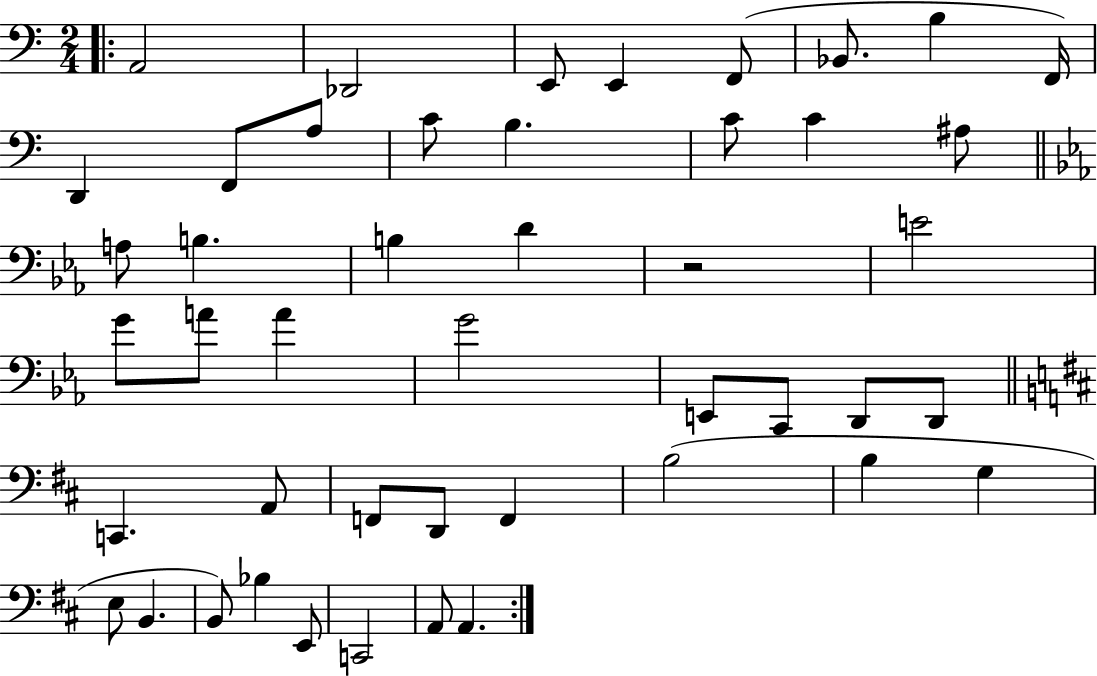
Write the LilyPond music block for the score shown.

{
  \clef bass
  \numericTimeSignature
  \time 2/4
  \key c \major
  \repeat volta 2 { \bar ".|:" a,2 | des,2 | e,8 e,4 f,8( | bes,8. b4 f,16) | \break d,4 f,8 a8 | c'8 b4. | c'8 c'4 ais8 | \bar "||" \break \key ees \major a8 b4. | b4 d'4 | r2 | e'2 | \break g'8 a'8 a'4 | g'2 | e,8 c,8 d,8 d,8 | \bar "||" \break \key b \minor c,4. a,8 | f,8 d,8 f,4 | b2( | b4 g4 | \break e8 b,4. | b,8) bes4 e,8 | c,2 | a,8 a,4. | \break }
}